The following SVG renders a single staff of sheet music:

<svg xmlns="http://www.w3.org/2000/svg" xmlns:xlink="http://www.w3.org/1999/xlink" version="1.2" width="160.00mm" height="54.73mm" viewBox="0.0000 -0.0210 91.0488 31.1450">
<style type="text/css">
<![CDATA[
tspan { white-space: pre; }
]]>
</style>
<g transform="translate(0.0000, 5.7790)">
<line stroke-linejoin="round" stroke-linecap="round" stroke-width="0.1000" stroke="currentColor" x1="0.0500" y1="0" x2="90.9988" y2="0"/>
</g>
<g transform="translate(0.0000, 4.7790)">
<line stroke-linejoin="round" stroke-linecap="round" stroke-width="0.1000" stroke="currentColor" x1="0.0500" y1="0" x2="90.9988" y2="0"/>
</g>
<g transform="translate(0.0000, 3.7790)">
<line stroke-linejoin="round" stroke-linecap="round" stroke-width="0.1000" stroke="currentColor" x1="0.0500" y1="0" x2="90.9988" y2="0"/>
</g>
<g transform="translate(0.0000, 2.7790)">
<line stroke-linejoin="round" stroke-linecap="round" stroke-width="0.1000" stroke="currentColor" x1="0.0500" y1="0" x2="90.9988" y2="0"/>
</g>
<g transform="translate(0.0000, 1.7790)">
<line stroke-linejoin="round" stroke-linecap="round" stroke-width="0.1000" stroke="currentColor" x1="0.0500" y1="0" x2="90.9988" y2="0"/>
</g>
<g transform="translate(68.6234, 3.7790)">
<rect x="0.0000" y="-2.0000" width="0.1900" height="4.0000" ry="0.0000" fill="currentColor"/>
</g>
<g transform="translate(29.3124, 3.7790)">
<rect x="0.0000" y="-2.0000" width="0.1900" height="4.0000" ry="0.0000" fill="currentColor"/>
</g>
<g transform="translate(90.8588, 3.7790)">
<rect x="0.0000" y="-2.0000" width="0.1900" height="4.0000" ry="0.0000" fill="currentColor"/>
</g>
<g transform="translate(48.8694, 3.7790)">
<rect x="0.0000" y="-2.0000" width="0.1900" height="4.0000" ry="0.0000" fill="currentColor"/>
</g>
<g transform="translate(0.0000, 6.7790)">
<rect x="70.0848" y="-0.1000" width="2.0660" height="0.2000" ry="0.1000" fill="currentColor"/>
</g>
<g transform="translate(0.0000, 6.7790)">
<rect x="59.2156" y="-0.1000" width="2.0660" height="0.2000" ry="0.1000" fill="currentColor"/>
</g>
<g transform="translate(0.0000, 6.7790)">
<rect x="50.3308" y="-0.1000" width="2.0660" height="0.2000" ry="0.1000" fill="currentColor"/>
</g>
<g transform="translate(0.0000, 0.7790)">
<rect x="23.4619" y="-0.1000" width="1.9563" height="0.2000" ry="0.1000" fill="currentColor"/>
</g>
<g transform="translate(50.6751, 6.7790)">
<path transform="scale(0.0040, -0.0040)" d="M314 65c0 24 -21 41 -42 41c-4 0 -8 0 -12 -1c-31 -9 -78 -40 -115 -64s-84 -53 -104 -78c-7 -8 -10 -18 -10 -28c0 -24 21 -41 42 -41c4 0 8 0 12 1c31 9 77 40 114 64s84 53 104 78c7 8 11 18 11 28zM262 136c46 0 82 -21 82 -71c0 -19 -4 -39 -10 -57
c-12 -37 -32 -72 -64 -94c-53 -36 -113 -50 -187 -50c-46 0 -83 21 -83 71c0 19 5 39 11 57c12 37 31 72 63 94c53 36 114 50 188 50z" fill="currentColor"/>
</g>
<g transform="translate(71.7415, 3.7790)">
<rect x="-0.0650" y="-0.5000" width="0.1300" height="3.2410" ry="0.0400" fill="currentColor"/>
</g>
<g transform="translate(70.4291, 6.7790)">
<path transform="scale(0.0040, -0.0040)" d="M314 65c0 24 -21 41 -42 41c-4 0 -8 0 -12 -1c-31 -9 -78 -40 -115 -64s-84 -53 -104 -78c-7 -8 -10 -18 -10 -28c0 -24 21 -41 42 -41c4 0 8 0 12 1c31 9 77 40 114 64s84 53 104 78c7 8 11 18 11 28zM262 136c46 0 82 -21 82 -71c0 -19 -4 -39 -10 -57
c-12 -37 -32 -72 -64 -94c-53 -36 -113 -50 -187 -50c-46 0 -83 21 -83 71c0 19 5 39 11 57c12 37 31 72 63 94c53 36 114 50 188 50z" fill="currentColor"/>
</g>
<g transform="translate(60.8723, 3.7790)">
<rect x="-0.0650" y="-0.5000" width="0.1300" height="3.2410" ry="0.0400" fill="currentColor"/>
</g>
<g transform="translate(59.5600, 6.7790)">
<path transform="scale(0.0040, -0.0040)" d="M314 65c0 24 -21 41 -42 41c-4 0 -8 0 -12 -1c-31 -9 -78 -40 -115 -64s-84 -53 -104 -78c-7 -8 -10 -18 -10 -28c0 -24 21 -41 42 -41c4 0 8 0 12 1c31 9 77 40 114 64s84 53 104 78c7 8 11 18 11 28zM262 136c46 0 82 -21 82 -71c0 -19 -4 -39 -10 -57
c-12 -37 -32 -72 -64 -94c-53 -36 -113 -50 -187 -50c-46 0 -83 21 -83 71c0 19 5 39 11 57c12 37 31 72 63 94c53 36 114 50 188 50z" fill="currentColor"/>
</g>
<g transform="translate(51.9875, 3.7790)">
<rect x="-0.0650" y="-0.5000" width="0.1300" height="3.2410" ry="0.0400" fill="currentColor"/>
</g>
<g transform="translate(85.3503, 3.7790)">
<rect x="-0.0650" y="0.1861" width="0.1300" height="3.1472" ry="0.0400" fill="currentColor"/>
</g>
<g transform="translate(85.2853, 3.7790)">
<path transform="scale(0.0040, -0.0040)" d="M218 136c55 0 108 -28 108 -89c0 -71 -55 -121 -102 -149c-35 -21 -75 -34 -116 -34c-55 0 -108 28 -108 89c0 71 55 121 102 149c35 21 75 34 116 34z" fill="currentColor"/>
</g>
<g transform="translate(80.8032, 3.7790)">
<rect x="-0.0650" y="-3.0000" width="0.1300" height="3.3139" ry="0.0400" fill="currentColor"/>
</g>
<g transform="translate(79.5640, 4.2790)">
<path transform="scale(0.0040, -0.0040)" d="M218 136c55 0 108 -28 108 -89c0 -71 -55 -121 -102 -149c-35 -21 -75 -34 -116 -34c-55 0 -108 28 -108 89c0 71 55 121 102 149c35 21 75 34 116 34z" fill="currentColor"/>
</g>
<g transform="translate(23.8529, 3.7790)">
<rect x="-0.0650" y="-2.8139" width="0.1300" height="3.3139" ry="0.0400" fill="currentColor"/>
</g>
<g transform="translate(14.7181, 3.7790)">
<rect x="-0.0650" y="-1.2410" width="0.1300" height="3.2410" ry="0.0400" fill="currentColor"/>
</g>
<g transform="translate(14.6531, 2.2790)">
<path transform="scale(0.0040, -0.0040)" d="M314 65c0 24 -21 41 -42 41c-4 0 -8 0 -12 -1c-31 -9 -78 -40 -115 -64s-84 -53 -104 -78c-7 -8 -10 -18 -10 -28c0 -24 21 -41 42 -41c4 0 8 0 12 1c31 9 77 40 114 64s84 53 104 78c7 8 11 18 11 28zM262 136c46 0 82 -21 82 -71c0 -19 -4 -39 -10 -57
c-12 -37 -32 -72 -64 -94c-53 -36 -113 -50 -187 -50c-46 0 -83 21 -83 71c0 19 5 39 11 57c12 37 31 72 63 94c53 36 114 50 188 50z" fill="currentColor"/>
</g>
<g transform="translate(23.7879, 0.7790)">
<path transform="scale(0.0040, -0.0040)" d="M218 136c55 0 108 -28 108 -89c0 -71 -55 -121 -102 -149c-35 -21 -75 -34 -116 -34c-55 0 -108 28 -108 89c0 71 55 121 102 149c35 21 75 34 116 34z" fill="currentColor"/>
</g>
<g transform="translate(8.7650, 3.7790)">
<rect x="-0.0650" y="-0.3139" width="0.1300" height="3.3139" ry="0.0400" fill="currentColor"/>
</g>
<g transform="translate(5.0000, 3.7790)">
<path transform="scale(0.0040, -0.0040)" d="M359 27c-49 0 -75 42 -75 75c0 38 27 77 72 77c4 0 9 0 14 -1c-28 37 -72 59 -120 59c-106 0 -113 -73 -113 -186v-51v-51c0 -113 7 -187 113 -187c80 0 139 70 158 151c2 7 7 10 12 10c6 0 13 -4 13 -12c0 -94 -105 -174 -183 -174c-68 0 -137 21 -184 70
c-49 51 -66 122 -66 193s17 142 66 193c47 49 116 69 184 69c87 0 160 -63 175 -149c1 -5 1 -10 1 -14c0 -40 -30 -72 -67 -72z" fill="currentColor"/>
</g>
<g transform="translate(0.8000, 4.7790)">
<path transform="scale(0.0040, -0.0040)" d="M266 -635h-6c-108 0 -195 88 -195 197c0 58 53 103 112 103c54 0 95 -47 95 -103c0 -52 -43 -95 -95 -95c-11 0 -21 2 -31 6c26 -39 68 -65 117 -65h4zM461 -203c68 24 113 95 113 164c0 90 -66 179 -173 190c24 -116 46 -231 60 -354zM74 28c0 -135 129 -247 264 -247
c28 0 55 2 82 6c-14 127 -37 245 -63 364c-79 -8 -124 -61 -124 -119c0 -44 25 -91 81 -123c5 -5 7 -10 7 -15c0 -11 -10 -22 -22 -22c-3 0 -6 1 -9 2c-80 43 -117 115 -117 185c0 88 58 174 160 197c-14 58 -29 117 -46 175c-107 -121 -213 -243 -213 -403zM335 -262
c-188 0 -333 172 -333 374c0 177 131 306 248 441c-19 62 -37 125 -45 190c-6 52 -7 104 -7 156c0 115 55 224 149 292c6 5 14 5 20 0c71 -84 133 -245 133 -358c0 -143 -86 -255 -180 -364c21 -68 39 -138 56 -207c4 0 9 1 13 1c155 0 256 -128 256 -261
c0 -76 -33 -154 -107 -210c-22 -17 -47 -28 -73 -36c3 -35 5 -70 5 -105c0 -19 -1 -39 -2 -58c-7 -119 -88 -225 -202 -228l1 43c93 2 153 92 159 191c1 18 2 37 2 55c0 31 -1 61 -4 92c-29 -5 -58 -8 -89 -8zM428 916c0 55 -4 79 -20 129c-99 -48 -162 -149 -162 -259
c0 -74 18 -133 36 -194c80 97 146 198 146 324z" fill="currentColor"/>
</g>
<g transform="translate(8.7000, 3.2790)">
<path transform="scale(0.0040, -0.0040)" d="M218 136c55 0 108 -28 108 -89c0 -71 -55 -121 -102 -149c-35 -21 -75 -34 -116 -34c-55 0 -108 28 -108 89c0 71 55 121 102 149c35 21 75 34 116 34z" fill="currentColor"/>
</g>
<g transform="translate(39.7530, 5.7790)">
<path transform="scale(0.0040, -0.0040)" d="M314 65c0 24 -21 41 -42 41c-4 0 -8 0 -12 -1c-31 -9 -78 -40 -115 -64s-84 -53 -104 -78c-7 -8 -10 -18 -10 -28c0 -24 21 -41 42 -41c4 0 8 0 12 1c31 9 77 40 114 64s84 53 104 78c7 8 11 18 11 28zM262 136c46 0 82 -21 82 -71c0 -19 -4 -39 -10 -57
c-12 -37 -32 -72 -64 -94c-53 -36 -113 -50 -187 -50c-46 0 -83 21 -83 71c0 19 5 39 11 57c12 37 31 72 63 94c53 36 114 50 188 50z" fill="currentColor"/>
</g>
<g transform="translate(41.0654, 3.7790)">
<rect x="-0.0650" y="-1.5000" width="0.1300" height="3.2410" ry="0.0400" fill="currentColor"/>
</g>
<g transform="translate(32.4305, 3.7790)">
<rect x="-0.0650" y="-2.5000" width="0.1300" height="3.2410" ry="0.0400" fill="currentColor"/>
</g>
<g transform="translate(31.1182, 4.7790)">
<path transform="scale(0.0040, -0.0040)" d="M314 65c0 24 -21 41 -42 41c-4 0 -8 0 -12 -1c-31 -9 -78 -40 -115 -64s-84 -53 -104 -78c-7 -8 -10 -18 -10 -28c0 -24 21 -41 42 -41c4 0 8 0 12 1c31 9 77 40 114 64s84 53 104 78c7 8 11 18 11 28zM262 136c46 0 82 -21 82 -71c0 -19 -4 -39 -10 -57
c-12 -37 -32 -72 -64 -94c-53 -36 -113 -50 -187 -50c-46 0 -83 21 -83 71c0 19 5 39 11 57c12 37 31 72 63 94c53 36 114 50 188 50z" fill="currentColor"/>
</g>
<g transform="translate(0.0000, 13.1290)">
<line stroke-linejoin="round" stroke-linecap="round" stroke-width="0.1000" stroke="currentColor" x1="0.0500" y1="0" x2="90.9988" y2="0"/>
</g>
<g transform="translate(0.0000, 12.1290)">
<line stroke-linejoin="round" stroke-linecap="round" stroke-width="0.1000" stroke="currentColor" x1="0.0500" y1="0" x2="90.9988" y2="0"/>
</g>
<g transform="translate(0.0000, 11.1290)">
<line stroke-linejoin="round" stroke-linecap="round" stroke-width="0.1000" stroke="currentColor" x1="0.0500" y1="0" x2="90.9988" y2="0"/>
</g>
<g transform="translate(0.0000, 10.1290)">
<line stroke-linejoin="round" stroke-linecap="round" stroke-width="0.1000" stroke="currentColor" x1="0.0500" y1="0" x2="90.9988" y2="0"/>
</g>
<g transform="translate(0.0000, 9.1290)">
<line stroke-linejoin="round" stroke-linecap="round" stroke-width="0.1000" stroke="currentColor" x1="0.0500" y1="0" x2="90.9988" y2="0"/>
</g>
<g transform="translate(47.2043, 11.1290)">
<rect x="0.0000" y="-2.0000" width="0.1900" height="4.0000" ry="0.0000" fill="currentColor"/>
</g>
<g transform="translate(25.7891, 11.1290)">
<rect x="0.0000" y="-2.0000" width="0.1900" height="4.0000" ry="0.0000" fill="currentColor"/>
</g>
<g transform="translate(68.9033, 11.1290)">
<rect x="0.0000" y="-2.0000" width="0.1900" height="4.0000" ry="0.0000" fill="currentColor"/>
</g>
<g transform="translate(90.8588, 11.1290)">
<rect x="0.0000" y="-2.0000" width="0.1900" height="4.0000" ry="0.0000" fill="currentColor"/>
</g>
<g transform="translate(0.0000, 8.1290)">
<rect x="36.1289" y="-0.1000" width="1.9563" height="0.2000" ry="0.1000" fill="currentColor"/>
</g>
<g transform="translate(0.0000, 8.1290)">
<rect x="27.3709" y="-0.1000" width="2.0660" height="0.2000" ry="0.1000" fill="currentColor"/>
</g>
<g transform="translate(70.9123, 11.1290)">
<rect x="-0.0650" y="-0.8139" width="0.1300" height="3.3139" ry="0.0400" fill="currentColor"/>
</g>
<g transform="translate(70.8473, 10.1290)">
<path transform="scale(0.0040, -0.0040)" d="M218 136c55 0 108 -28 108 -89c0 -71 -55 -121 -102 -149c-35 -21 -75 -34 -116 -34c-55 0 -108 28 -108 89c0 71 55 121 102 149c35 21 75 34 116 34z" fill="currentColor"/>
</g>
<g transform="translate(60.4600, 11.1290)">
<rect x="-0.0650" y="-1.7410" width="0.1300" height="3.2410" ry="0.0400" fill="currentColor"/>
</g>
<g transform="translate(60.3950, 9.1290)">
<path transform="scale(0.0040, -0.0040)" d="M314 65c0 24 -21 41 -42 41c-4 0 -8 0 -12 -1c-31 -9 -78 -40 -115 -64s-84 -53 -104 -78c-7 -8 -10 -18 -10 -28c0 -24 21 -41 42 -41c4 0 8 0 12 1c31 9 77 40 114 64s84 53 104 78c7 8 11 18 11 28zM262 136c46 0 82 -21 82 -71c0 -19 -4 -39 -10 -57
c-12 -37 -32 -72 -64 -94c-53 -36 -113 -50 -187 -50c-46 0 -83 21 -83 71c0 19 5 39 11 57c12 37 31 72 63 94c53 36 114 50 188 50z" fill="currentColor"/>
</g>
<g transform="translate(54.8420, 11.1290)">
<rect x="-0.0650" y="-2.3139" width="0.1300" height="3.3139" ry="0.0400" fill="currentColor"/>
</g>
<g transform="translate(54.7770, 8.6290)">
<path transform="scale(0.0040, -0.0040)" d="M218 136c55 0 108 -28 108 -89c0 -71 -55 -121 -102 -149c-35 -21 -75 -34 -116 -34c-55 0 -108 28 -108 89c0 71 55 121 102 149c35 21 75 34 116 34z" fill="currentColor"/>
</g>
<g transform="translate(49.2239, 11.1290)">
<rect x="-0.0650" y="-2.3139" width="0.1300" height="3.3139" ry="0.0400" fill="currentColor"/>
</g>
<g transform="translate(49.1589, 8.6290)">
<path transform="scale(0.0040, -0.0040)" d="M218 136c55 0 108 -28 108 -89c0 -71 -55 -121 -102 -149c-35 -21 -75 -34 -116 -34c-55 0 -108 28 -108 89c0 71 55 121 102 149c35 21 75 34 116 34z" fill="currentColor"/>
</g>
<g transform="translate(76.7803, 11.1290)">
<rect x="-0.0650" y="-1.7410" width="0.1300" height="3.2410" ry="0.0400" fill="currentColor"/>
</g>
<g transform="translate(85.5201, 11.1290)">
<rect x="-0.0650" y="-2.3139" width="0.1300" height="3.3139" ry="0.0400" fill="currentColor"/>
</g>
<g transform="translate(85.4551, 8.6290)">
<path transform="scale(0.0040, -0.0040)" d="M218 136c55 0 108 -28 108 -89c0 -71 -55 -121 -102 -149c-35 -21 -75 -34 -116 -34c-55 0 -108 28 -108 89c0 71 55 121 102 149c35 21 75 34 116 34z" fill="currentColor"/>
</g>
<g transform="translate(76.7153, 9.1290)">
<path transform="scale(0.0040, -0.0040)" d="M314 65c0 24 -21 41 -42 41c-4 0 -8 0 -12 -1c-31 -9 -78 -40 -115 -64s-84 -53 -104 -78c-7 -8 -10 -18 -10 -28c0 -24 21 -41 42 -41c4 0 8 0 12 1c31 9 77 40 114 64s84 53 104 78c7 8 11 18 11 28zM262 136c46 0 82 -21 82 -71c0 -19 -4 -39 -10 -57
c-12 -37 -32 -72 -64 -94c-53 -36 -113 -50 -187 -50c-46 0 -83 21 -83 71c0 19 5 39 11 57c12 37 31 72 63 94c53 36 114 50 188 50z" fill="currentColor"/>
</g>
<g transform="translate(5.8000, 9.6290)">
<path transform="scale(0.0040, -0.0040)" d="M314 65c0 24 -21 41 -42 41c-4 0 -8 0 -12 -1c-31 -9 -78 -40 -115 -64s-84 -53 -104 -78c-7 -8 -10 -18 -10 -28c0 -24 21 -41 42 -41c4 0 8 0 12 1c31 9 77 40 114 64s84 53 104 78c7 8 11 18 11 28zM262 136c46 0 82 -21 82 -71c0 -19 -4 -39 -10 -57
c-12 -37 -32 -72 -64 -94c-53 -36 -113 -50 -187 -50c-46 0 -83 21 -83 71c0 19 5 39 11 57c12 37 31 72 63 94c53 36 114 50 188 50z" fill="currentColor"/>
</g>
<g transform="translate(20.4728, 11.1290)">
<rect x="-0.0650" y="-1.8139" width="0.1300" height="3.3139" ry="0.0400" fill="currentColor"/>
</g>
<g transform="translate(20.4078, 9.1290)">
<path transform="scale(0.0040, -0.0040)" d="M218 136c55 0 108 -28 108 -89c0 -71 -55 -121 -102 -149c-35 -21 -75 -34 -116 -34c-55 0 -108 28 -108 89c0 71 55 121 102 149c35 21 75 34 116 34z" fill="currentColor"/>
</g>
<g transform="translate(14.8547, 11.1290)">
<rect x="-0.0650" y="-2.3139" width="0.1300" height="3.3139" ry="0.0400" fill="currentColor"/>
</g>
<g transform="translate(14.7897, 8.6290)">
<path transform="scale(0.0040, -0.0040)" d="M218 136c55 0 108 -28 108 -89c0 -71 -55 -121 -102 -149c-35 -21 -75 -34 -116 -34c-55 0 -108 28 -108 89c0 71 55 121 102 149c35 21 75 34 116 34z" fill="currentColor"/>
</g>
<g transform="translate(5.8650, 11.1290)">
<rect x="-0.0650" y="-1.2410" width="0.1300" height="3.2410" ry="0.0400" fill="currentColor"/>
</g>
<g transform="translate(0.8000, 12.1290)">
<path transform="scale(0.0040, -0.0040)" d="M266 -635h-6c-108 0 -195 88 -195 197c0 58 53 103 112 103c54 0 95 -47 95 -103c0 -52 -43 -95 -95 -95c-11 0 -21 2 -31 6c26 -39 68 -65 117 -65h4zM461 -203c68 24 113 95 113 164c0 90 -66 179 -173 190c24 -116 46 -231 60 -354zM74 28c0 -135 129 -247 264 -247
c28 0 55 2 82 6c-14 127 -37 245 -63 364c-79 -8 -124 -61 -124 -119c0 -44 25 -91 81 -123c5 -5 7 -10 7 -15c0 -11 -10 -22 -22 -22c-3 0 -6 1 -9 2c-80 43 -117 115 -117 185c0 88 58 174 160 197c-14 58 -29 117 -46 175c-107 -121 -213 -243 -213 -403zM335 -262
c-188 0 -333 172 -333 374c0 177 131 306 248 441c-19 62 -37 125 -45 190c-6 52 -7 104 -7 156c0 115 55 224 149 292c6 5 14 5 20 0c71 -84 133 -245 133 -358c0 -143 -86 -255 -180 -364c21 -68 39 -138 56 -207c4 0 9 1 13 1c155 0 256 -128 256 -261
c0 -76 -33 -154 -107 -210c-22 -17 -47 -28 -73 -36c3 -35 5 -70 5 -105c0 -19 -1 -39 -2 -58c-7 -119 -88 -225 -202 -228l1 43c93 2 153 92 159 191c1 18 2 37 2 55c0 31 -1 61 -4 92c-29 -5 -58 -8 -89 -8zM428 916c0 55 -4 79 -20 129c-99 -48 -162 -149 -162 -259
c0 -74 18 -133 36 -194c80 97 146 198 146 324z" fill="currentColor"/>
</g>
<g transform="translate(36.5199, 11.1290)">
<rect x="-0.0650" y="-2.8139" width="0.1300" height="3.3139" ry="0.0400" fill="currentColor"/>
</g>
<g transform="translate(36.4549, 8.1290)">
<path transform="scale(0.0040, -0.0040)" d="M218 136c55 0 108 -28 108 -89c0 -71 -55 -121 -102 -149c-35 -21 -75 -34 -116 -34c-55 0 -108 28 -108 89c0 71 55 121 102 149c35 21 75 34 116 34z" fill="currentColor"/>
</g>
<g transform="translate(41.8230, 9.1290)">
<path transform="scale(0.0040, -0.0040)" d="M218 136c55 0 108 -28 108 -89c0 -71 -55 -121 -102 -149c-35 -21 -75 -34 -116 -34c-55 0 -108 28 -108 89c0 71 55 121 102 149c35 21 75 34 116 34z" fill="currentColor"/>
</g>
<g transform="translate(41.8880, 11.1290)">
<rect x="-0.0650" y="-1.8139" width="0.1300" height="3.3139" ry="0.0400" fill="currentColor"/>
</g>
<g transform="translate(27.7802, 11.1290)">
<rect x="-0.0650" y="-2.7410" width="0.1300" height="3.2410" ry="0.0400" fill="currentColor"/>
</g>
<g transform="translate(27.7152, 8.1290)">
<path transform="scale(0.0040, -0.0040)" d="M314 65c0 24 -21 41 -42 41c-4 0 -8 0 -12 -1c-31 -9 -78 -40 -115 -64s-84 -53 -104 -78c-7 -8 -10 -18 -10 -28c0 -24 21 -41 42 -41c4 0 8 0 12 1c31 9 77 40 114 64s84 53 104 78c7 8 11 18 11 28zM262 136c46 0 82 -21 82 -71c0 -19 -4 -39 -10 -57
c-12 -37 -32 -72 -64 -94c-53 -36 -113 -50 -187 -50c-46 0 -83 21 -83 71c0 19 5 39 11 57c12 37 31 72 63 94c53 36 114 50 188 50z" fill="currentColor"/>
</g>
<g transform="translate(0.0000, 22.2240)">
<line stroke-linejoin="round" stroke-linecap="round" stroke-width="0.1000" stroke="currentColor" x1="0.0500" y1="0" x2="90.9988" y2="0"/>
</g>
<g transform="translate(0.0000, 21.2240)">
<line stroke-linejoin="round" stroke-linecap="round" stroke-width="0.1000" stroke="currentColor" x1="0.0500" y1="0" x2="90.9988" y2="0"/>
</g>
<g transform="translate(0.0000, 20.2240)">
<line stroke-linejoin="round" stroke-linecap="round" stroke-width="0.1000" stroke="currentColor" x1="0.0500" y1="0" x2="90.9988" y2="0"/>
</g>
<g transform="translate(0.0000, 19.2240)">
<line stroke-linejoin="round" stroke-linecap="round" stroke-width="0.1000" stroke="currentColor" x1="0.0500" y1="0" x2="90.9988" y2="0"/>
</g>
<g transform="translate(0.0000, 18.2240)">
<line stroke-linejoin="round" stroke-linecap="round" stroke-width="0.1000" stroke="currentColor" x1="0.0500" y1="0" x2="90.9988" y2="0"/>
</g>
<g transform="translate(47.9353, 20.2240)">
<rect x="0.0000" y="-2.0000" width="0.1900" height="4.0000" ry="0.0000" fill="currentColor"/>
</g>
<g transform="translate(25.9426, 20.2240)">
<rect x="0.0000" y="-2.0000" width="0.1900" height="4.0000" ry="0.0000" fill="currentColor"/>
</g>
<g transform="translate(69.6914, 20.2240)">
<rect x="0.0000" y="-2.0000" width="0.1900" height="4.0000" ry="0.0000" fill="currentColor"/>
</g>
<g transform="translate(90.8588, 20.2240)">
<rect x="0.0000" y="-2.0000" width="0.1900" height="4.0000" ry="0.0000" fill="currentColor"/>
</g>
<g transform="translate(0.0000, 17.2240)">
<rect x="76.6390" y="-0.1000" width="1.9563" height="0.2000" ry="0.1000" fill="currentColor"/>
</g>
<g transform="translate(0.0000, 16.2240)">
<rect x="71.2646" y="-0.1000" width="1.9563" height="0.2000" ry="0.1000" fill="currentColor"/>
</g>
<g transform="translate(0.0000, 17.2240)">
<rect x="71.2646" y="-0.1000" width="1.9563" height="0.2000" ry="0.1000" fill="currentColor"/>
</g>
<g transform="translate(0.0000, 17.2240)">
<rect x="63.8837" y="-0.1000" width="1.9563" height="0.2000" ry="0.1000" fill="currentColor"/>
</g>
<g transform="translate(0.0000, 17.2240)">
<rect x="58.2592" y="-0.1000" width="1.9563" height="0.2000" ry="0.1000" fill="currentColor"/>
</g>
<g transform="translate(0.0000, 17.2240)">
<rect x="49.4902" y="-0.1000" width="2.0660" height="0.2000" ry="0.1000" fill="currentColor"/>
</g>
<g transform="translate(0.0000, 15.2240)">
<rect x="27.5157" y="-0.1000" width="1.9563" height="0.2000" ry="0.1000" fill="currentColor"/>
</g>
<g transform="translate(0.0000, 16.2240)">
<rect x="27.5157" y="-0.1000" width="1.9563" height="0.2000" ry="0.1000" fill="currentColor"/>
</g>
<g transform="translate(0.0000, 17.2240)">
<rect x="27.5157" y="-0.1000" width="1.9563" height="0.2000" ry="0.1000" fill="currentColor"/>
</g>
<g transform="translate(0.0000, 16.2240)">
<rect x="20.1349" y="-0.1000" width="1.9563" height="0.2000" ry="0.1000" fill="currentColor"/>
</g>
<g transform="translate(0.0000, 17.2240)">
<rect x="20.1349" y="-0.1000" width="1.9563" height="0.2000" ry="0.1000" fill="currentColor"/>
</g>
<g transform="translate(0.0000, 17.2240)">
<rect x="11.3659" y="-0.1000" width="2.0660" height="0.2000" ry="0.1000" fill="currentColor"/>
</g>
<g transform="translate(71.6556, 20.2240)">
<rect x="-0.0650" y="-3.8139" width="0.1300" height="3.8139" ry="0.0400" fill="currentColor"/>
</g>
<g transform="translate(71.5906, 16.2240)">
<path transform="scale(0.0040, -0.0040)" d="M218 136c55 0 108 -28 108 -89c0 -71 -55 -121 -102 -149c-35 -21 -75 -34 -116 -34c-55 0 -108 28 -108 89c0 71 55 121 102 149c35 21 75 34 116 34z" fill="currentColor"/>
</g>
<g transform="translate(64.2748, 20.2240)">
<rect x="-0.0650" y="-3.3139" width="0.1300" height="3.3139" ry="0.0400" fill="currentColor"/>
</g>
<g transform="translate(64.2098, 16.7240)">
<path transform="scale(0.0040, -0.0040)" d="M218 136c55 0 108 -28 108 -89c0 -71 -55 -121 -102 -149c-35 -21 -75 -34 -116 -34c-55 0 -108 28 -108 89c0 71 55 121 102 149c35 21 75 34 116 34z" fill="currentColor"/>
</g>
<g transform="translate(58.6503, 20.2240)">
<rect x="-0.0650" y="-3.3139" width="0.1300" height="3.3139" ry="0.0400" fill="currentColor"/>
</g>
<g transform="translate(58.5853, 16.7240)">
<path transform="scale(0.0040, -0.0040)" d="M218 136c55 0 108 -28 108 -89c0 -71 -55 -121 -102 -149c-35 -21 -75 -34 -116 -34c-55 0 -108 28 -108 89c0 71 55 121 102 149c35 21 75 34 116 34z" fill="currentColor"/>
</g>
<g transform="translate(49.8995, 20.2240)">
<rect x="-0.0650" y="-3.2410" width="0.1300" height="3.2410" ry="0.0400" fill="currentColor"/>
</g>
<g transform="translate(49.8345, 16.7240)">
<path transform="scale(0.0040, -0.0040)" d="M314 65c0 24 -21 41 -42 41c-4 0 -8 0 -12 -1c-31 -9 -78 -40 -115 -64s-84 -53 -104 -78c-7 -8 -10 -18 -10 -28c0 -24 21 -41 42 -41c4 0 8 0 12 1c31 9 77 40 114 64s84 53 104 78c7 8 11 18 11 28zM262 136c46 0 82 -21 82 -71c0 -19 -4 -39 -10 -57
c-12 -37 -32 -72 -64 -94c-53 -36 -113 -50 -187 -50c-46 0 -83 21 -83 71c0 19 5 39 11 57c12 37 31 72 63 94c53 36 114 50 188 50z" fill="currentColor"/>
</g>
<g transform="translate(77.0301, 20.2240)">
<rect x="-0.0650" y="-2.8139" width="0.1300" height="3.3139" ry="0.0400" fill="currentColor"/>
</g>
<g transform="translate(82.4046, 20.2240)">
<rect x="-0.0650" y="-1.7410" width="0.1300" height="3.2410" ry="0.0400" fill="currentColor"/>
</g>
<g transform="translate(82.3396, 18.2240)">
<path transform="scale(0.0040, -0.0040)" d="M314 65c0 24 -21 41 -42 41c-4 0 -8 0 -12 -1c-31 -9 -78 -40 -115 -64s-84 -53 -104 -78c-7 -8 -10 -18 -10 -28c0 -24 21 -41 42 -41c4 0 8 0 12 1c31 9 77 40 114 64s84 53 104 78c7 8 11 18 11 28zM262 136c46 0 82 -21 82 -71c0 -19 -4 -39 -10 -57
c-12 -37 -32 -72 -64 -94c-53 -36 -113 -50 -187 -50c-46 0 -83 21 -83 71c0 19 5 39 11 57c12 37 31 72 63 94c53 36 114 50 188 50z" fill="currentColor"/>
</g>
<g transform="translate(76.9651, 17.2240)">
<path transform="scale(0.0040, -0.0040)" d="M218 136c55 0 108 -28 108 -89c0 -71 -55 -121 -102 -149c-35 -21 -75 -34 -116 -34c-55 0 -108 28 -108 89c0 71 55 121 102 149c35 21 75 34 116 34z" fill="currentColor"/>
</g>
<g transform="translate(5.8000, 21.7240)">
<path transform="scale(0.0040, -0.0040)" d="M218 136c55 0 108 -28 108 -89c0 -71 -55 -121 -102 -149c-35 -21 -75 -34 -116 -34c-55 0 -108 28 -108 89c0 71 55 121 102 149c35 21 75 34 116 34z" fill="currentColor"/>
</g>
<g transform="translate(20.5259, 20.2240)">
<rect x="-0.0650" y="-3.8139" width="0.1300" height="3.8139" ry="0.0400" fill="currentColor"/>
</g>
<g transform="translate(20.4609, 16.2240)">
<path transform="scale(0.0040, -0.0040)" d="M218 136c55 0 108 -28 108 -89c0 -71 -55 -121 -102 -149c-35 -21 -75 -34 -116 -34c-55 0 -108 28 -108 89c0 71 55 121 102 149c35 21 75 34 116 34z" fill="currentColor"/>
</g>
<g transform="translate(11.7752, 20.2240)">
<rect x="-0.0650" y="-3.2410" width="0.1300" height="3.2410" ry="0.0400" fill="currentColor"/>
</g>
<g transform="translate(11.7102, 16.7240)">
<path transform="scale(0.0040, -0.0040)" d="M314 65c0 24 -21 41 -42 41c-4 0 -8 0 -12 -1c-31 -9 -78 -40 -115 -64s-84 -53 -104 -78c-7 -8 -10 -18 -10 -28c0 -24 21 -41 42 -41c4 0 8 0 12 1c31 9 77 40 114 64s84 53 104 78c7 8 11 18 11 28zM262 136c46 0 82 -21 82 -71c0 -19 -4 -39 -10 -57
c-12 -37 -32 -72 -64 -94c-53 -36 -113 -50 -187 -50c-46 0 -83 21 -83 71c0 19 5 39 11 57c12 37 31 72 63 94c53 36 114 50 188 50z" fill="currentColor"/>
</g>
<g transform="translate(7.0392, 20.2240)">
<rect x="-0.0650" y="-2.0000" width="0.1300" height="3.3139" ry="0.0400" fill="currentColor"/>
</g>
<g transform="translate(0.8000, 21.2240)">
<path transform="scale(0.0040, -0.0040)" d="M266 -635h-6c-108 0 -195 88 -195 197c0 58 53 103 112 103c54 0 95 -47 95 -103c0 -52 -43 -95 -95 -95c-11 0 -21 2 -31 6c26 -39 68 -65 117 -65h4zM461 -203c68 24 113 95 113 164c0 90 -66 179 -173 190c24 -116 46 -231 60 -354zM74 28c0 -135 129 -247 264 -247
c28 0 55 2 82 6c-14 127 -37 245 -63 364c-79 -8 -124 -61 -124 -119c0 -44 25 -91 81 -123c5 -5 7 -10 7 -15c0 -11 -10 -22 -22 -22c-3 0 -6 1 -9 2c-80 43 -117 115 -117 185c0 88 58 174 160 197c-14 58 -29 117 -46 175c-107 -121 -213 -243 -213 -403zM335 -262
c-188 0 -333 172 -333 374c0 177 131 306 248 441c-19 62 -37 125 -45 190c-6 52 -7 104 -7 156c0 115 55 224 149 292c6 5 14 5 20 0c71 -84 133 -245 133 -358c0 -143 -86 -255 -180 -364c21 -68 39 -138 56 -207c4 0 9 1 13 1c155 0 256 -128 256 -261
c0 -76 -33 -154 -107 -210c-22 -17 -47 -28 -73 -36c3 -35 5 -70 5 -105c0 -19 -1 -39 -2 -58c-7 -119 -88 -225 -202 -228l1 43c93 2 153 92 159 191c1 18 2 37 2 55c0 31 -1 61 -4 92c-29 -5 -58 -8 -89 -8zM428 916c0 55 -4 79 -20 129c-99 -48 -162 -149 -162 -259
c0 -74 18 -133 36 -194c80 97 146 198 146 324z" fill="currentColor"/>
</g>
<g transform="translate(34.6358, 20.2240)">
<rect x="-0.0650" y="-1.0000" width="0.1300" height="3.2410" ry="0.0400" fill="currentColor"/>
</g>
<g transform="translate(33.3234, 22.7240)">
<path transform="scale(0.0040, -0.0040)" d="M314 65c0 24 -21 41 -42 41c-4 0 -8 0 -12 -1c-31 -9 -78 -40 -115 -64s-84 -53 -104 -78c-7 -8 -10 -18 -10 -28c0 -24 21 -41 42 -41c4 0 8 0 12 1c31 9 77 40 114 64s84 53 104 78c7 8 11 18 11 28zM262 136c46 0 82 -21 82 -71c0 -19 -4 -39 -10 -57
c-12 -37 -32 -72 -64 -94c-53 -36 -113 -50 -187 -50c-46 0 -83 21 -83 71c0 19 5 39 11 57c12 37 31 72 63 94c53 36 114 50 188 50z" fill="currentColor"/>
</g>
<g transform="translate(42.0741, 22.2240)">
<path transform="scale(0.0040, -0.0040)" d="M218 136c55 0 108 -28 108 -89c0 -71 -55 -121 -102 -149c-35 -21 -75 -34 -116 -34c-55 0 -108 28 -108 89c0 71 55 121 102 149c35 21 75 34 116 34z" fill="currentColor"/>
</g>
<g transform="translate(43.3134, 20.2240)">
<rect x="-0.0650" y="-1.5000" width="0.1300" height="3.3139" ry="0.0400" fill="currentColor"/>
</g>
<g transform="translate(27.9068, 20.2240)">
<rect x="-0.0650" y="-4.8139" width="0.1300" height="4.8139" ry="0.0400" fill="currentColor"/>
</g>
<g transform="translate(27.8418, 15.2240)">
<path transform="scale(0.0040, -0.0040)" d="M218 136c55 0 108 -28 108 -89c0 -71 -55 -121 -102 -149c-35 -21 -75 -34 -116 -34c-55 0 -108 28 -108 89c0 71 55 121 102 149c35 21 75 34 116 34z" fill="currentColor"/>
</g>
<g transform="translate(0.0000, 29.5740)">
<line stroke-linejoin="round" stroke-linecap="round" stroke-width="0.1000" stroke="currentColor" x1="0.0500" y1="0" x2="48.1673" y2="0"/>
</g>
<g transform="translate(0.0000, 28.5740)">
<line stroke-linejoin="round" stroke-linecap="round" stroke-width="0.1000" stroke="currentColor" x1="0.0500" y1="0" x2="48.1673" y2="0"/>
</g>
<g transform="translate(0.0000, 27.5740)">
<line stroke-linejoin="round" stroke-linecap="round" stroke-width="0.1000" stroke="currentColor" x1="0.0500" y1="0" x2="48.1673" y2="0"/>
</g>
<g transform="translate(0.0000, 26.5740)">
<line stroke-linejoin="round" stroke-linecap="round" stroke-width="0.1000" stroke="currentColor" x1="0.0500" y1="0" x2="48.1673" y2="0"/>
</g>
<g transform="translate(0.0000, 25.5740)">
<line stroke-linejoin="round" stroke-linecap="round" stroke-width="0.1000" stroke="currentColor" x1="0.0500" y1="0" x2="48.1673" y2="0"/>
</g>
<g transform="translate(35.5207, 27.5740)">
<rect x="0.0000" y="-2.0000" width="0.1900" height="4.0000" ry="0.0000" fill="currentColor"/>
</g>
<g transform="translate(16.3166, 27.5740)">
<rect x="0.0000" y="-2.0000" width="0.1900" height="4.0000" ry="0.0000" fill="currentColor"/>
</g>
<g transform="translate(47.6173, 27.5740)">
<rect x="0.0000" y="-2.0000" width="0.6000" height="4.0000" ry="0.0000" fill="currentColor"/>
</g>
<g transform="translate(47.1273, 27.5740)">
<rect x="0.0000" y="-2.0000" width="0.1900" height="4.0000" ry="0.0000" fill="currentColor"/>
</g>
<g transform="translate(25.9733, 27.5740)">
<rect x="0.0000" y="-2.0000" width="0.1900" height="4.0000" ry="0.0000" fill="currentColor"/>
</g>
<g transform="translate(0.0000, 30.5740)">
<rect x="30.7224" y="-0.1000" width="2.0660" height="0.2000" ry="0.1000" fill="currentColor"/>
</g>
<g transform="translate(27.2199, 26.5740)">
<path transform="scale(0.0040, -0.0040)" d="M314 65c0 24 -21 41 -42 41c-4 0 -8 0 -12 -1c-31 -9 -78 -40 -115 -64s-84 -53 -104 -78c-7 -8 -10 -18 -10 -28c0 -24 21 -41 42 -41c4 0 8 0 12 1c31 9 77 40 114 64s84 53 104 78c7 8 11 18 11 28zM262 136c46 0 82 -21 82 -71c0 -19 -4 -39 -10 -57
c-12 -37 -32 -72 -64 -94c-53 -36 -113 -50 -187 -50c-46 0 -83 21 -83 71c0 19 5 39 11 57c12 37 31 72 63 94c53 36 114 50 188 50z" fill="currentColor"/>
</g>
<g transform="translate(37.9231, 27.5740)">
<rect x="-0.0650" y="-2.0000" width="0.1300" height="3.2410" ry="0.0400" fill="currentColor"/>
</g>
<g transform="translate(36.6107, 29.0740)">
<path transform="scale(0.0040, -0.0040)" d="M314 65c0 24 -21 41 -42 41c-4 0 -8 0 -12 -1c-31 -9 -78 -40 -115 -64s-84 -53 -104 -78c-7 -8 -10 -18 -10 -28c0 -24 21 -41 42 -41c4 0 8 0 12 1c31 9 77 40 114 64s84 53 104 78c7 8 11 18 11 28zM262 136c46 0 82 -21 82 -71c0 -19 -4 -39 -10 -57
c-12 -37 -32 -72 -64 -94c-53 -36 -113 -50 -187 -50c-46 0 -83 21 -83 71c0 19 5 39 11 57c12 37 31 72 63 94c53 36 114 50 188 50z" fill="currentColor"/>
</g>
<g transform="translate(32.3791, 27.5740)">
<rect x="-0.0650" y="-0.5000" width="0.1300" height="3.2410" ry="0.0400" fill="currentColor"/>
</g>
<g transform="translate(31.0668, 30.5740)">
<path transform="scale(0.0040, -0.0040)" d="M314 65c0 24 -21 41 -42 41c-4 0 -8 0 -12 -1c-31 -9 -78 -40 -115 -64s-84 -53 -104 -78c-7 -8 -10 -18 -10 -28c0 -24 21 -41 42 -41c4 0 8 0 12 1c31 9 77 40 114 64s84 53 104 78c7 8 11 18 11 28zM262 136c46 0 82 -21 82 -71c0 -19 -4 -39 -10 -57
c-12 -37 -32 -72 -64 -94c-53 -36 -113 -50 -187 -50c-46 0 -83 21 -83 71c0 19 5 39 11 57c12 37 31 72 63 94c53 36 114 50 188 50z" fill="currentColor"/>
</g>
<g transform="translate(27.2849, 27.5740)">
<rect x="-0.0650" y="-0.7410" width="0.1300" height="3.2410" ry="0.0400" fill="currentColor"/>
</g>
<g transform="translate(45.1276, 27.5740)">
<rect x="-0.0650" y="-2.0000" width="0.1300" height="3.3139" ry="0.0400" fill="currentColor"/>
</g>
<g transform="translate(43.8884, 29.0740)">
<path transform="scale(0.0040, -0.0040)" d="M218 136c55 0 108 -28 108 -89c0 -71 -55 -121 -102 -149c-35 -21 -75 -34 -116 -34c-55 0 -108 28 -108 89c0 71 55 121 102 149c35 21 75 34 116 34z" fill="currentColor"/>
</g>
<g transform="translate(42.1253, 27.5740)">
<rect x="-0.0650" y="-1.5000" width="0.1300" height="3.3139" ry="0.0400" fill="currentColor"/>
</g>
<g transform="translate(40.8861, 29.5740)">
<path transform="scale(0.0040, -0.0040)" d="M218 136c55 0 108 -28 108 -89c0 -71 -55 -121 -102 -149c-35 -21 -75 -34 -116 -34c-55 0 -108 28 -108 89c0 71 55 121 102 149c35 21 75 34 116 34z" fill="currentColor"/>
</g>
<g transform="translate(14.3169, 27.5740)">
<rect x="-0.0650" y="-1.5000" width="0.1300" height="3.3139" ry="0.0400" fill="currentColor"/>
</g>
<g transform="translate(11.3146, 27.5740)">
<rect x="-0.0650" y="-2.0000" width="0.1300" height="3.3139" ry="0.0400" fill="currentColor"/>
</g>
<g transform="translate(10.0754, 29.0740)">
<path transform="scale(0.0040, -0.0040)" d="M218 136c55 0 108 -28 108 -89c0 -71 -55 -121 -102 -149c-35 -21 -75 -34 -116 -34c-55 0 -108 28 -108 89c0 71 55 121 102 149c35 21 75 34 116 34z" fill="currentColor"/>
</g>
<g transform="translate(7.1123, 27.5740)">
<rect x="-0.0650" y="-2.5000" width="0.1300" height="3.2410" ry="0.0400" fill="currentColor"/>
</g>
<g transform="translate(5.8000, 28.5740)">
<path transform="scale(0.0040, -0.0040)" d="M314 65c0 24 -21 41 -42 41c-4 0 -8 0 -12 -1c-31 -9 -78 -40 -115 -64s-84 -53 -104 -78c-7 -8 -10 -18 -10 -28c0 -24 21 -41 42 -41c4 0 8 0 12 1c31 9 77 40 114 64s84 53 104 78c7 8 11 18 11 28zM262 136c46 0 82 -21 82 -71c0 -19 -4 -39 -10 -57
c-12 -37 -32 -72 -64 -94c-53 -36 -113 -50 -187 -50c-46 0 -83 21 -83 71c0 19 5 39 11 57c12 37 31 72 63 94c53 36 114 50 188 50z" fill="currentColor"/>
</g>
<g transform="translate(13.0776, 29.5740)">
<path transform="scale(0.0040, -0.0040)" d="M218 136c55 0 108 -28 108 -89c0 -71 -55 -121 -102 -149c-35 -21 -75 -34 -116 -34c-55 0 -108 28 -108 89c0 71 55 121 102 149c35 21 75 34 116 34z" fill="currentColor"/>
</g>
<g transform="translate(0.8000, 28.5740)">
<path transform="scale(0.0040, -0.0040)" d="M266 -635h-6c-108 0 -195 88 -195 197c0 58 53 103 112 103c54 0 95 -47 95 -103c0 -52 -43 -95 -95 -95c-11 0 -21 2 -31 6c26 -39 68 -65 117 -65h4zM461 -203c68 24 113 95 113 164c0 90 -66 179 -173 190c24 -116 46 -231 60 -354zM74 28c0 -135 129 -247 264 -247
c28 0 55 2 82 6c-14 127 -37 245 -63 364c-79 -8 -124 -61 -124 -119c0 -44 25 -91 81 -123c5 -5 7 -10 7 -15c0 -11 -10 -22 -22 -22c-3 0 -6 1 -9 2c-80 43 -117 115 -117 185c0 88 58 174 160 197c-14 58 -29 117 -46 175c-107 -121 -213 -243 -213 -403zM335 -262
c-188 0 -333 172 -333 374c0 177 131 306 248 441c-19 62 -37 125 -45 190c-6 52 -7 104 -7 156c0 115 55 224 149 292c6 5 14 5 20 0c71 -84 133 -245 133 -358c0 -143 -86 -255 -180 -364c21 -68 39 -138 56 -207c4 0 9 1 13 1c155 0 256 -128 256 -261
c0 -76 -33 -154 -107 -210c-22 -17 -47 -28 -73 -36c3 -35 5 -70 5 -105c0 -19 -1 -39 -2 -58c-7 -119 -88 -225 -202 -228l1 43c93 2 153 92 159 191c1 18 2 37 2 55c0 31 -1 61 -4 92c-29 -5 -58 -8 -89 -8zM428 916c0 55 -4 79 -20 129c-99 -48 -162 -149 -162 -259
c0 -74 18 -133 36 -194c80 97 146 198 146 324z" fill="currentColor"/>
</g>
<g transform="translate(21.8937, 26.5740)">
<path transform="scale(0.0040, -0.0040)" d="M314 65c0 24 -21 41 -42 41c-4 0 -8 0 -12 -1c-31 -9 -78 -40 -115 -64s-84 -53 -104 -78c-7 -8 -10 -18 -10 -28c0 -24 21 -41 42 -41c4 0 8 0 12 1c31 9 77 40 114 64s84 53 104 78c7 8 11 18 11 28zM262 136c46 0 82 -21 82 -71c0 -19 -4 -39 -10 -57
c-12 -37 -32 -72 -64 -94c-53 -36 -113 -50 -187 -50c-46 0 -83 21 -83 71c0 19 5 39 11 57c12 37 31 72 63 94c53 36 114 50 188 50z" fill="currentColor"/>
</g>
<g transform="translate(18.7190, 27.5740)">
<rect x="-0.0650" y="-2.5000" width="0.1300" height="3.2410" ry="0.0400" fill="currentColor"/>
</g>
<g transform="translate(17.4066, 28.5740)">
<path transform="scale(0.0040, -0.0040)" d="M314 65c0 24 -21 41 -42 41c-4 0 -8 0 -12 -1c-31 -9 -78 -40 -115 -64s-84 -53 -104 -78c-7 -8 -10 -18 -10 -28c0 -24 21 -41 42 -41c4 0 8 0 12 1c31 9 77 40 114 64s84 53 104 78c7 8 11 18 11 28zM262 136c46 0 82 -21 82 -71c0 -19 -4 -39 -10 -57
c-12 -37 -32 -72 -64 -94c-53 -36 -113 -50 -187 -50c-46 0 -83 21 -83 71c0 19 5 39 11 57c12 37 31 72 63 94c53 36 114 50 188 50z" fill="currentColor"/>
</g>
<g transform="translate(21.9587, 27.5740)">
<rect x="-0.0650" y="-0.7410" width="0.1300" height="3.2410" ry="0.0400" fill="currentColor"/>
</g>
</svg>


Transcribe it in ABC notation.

X:1
T:
M:C
L:1/8
K:C
c2 e4 a2 | G4 E4 | C4 C4 | C4 A2 B2 |
e4 g2 f2 | a4 a2 f2 | g2 g2 f4 | d2 f4 g2 |
F2 b4 c'2 | e'2 D4 E2 | b4 b2 b2 | c'2 a2 f4 |
G4 F2 E2 | G4 d4 | d4 C4 | F4 E2 F2 |]